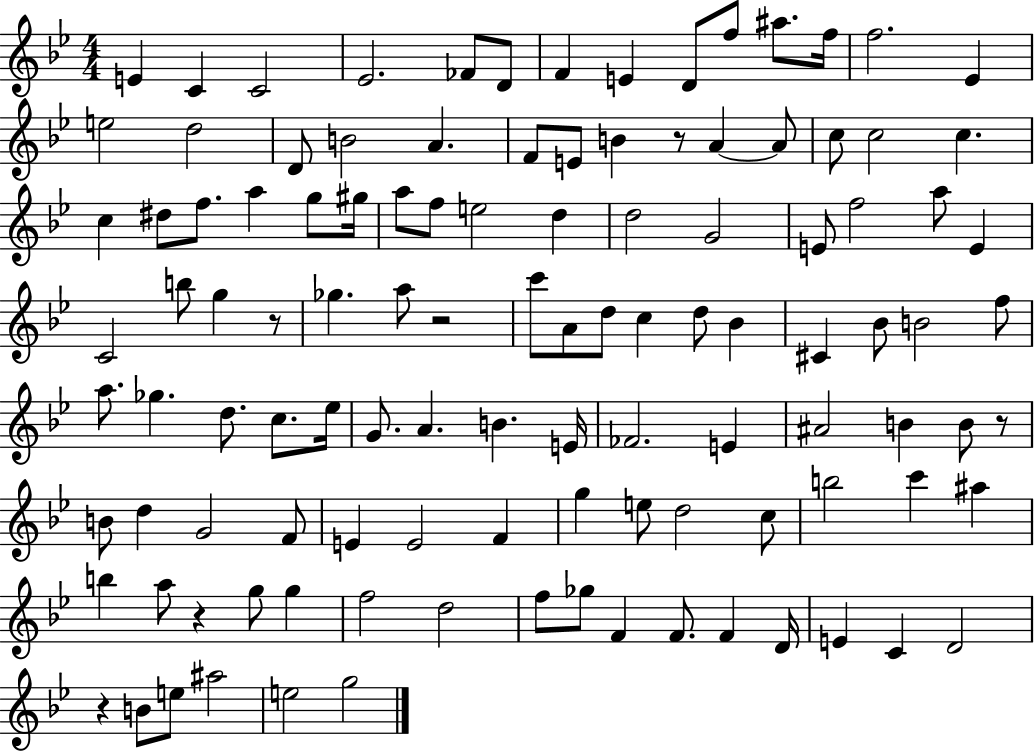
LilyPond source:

{
  \clef treble
  \numericTimeSignature
  \time 4/4
  \key bes \major
  e'4 c'4 c'2 | ees'2. fes'8 d'8 | f'4 e'4 d'8 f''8 ais''8. f''16 | f''2. ees'4 | \break e''2 d''2 | d'8 b'2 a'4. | f'8 e'8 b'4 r8 a'4~ a'8 | c''8 c''2 c''4. | \break c''4 dis''8 f''8. a''4 g''8 gis''16 | a''8 f''8 e''2 d''4 | d''2 g'2 | e'8 f''2 a''8 e'4 | \break c'2 b''8 g''4 r8 | ges''4. a''8 r2 | c'''8 a'8 d''8 c''4 d''8 bes'4 | cis'4 bes'8 b'2 f''8 | \break a''8. ges''4. d''8. c''8. ees''16 | g'8. a'4. b'4. e'16 | fes'2. e'4 | ais'2 b'4 b'8 r8 | \break b'8 d''4 g'2 f'8 | e'4 e'2 f'4 | g''4 e''8 d''2 c''8 | b''2 c'''4 ais''4 | \break b''4 a''8 r4 g''8 g''4 | f''2 d''2 | f''8 ges''8 f'4 f'8. f'4 d'16 | e'4 c'4 d'2 | \break r4 b'8 e''8 ais''2 | e''2 g''2 | \bar "|."
}